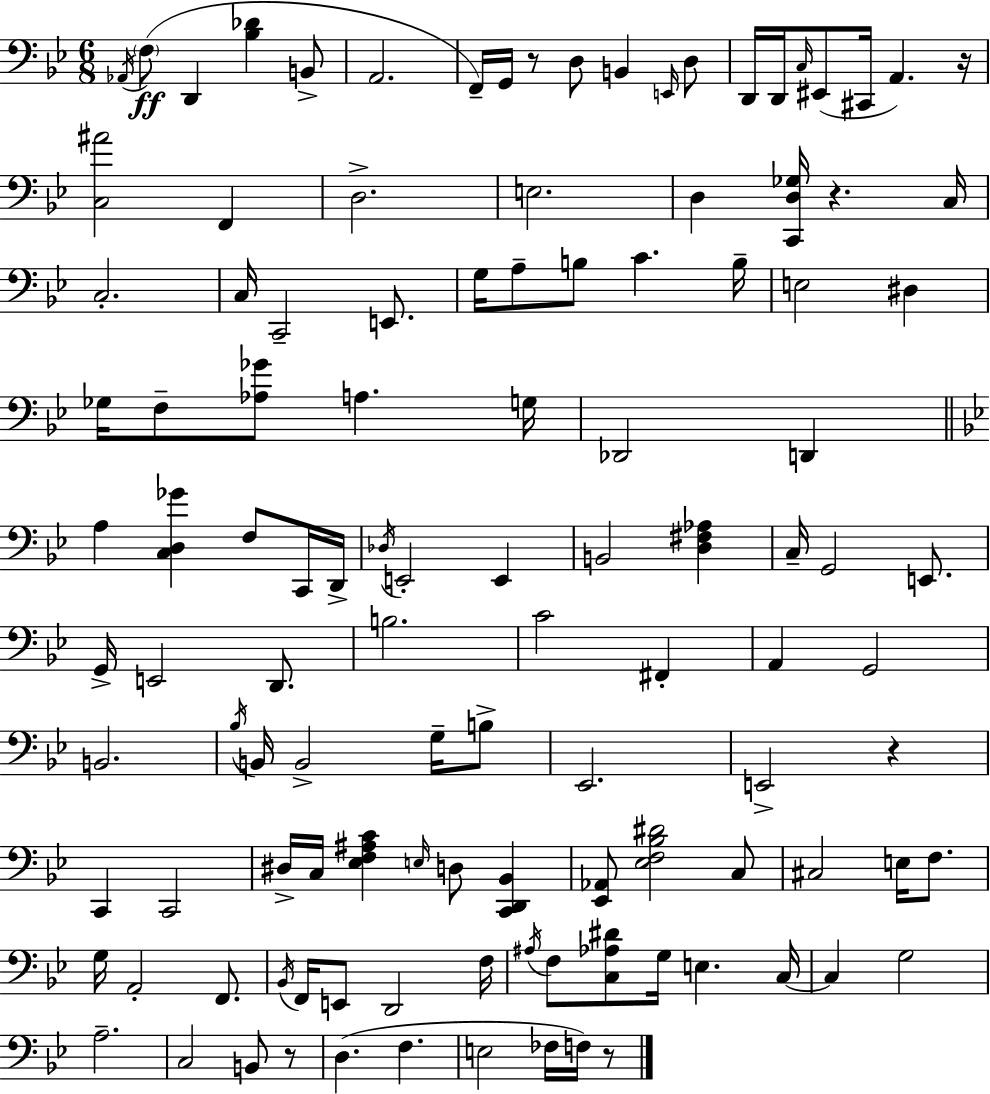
{
  \clef bass
  \numericTimeSignature
  \time 6/8
  \key bes \major
  \acciaccatura { aes,16 }\ff \parenthesize f8( d,4 <bes des'>4 b,8-> | a,2. | f,16--) g,16 r8 d8 b,4 \grace { e,16 } d8 | d,16 d,16 \grace { c16 }( eis,8 cis,16 a,4.) r16 | \break <c ais'>2 f,4 | d2.-> | e2. | d4 <c, d ges>16 r4. c16 | \break c2.-. | c16 c,2-- e,8. | g16 a8-- b8 c'4. b16-- | e2 dis4 | \break ges16 f8-- <aes ges'>8 a4. g16 | des,2 d,4 | \bar "||" \break \key g \minor a4 <c d ges'>4 f8 c,16 d,16-> | \acciaccatura { des16 } e,2-. e,4 | b,2 <d fis aes>4 | c16-- g,2 e,8. | \break g,16-> e,2 d,8. | b2. | c'2 fis,4-. | a,4 g,2 | \break b,2. | \acciaccatura { bes16 } b,16 b,2-> g16-- b8-> | ees,2. | e,2-> r4 | \break c,4 c,2 | dis16-> c16 <ees f ais c'>4 \grace { e16 } d8 <c, d, bes,>4 | <ees, aes,>8 <ees f bes dis'>2 c8 | cis2 e16 f8. | \break g16 a,2-. f,8. | \acciaccatura { bes,16 } f,16 e,8 d,2 f16 | \acciaccatura { ais16 } f8 <c aes dis'>8 g16 e4. c16~ | c4 g2 | \break a2.-- | c2 b,8 r8 | d4.( f4. | e2 fes16 f16) r8 | \break \bar "|."
}